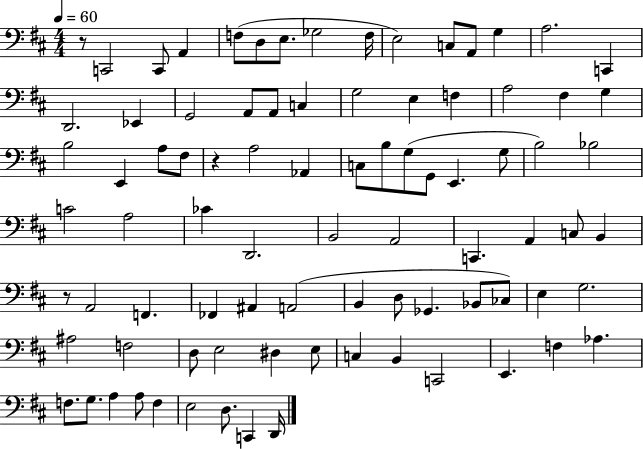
R/e C2/h C2/e A2/q F3/e D3/e E3/e. Gb3/h F3/s E3/h C3/e A2/e G3/q A3/h. C2/q D2/h. Eb2/q G2/h A2/e A2/e C3/q G3/h E3/q F3/q A3/h F#3/q G3/q B3/h E2/q A3/e F#3/e R/q A3/h Ab2/q C3/e B3/e G3/e G2/e E2/q. G3/e B3/h Bb3/h C4/h A3/h Cb4/q D2/h. B2/h A2/h C2/q. A2/q C3/e B2/q R/e A2/h F2/q. Fb2/q A#2/q A2/h B2/q D3/e Gb2/q. Bb2/e Cb3/e E3/q G3/h. A#3/h F3/h D3/e E3/h D#3/q E3/e C3/q B2/q C2/h E2/q. F3/q Ab3/q. F3/e. G3/e. A3/q A3/e F3/q E3/h D3/e. C2/q D2/s